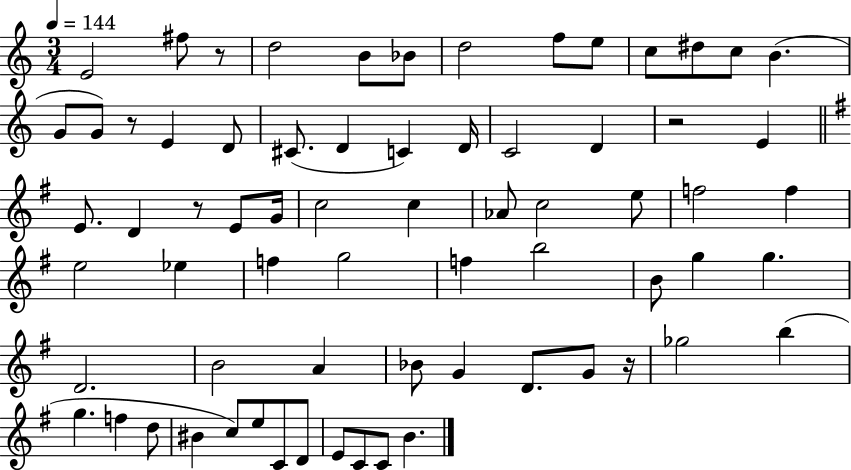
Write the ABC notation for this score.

X:1
T:
M:3/4
L:1/8
Q:1/4=144
K:C
E4 ^f z | d4 B _B | d4 f e | c ^d c (B3 |
G G) z E2 D | (^C3/2 D2 =C2) D/2 | C4 D2 | z4 E2 ||
K:G
E3/2 D2 z E G/2 | c4 c2 | _A c4 e | =f4 =f2 |
e4 _e2 | =f2 g4 | =f2 b4 | B g2 g3 |
D6 | B4 A2 | _B G2 D3/2 G z/2 | _g4 (b2 |
g3 =f2 d | ^B2 c) e C D | E C C B3 |]